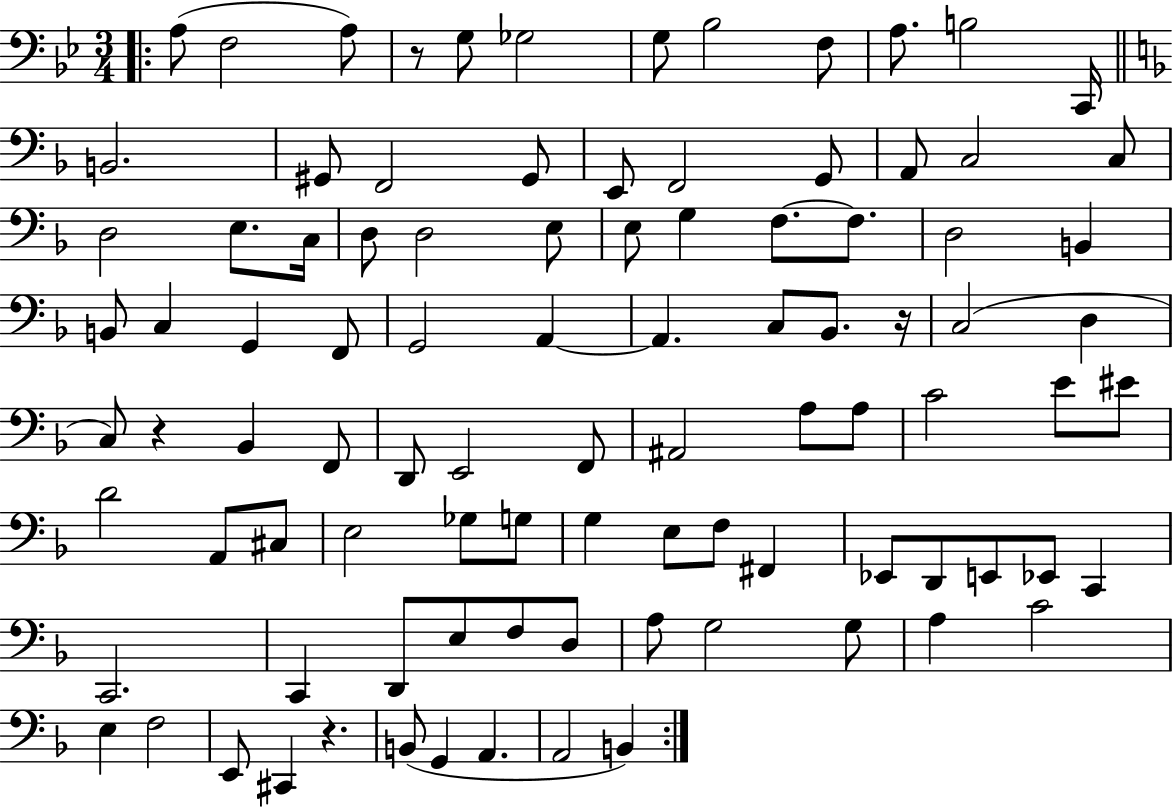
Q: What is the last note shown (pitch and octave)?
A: B2